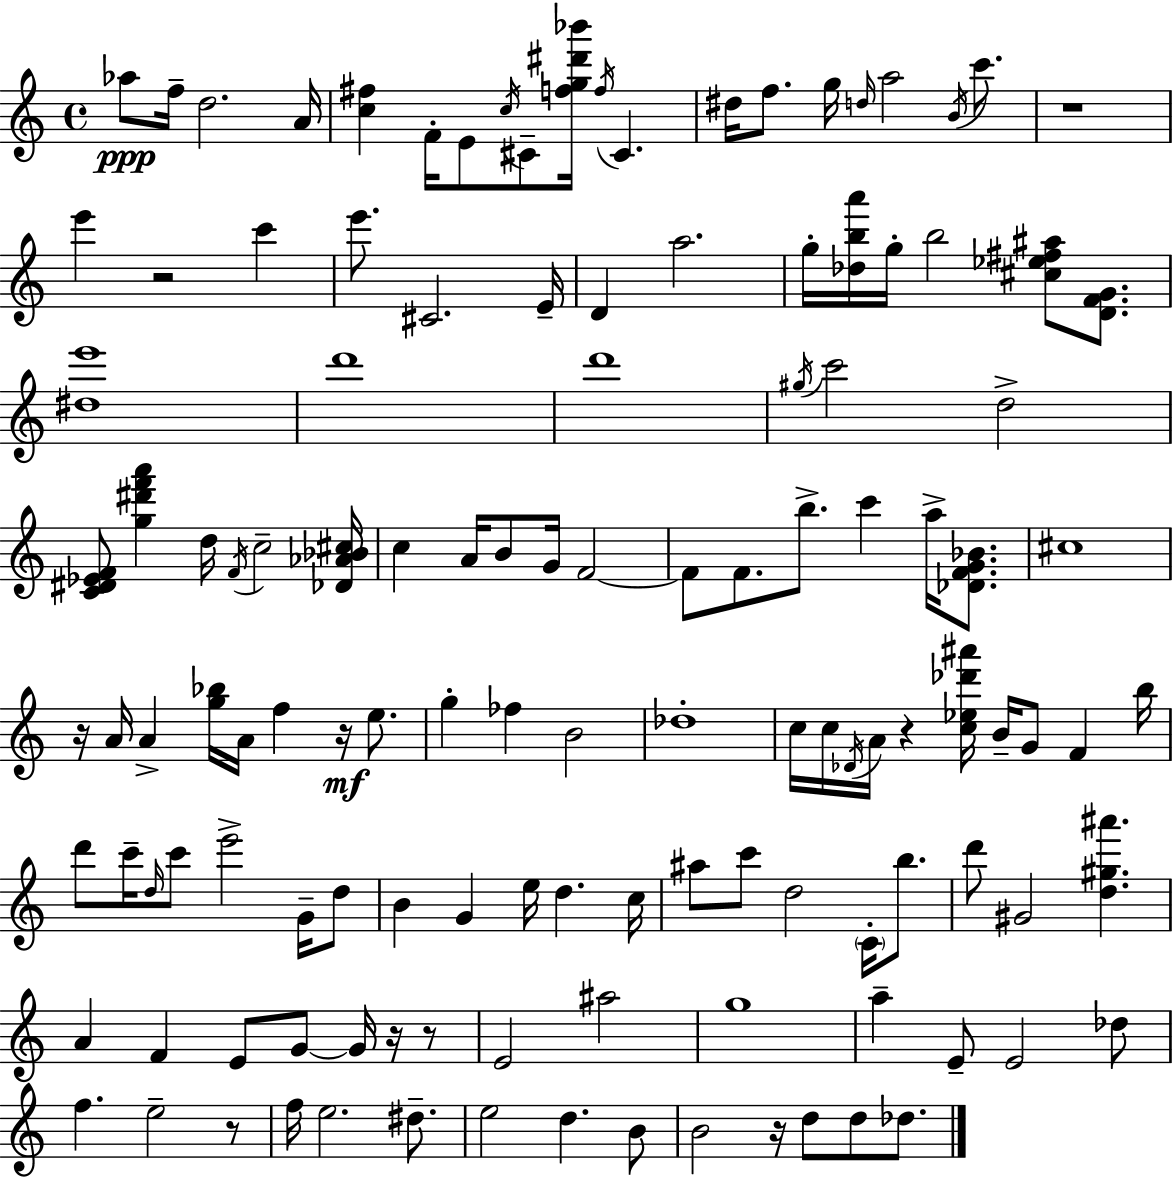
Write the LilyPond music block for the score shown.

{
  \clef treble
  \time 4/4
  \defaultTimeSignature
  \key a \minor
  aes''8\ppp f''16-- d''2. a'16 | <c'' fis''>4 f'16-. e'8 \acciaccatura { c''16 } cis'8-- <f'' g'' dis''' bes'''>16 \acciaccatura { f''16 } cis'4. | dis''16 f''8. g''16 \grace { d''16 } a''2 \acciaccatura { b'16 } c'''8. | r1 | \break e'''4 r2 c'''4 | e'''8. cis'2. e'16-- | d'4 a''2. | g''16-. <des'' b'' a'''>16 g''16-. b''2 <cis'' ees'' fis'' ais''>8 <d' f' g'>8. | \break <dis'' e'''>1 | d'''1 | d'''1 | \acciaccatura { gis''16 } c'''2 d''2-> | \break <c' dis' ees' f'>8 <g'' dis''' f''' a'''>4 d''16 \acciaccatura { f'16 } c''2-- <des' aes' bes' cis''>16 | c''4 a'16 b'8 g'16 f'2~ | f'8 f'8. b''8.-> c'''4 a''16-> <des' f' g' bes'>8. | cis''1 | \break r16 a'16 a'4-> <g'' bes''>16 a'16 f''4 r16\mf e''8. | g''4-. fes''4 b'2 | des''1-. | c''16 c''16 \acciaccatura { des'16 } a'16 r4 <c'' ees'' des''' ais'''>16 b'16-- g'8 f'4 b''16 | \break d'''8 c'''16-- \grace { d''16 } c'''8 e'''2-> g'16-- d''8 | b'4 g'4 e''16 d''4. c''16 | ais''8 c'''8 d''2 \parenthesize c'16-. b''8. | d'''8 gis'2 <d'' gis'' ais'''>4. | \break a'4 f'4 e'8 g'8~ g'16 r16 r8 | e'2 ais''2 | g''1 | a''4-- e'8-- e'2 des''8 | \break f''4. e''2-- r8 | f''16 e''2. dis''8.-- | e''2 d''4. b'8 | b'2 r16 d''8 d''8 des''8. | \break \bar "|."
}